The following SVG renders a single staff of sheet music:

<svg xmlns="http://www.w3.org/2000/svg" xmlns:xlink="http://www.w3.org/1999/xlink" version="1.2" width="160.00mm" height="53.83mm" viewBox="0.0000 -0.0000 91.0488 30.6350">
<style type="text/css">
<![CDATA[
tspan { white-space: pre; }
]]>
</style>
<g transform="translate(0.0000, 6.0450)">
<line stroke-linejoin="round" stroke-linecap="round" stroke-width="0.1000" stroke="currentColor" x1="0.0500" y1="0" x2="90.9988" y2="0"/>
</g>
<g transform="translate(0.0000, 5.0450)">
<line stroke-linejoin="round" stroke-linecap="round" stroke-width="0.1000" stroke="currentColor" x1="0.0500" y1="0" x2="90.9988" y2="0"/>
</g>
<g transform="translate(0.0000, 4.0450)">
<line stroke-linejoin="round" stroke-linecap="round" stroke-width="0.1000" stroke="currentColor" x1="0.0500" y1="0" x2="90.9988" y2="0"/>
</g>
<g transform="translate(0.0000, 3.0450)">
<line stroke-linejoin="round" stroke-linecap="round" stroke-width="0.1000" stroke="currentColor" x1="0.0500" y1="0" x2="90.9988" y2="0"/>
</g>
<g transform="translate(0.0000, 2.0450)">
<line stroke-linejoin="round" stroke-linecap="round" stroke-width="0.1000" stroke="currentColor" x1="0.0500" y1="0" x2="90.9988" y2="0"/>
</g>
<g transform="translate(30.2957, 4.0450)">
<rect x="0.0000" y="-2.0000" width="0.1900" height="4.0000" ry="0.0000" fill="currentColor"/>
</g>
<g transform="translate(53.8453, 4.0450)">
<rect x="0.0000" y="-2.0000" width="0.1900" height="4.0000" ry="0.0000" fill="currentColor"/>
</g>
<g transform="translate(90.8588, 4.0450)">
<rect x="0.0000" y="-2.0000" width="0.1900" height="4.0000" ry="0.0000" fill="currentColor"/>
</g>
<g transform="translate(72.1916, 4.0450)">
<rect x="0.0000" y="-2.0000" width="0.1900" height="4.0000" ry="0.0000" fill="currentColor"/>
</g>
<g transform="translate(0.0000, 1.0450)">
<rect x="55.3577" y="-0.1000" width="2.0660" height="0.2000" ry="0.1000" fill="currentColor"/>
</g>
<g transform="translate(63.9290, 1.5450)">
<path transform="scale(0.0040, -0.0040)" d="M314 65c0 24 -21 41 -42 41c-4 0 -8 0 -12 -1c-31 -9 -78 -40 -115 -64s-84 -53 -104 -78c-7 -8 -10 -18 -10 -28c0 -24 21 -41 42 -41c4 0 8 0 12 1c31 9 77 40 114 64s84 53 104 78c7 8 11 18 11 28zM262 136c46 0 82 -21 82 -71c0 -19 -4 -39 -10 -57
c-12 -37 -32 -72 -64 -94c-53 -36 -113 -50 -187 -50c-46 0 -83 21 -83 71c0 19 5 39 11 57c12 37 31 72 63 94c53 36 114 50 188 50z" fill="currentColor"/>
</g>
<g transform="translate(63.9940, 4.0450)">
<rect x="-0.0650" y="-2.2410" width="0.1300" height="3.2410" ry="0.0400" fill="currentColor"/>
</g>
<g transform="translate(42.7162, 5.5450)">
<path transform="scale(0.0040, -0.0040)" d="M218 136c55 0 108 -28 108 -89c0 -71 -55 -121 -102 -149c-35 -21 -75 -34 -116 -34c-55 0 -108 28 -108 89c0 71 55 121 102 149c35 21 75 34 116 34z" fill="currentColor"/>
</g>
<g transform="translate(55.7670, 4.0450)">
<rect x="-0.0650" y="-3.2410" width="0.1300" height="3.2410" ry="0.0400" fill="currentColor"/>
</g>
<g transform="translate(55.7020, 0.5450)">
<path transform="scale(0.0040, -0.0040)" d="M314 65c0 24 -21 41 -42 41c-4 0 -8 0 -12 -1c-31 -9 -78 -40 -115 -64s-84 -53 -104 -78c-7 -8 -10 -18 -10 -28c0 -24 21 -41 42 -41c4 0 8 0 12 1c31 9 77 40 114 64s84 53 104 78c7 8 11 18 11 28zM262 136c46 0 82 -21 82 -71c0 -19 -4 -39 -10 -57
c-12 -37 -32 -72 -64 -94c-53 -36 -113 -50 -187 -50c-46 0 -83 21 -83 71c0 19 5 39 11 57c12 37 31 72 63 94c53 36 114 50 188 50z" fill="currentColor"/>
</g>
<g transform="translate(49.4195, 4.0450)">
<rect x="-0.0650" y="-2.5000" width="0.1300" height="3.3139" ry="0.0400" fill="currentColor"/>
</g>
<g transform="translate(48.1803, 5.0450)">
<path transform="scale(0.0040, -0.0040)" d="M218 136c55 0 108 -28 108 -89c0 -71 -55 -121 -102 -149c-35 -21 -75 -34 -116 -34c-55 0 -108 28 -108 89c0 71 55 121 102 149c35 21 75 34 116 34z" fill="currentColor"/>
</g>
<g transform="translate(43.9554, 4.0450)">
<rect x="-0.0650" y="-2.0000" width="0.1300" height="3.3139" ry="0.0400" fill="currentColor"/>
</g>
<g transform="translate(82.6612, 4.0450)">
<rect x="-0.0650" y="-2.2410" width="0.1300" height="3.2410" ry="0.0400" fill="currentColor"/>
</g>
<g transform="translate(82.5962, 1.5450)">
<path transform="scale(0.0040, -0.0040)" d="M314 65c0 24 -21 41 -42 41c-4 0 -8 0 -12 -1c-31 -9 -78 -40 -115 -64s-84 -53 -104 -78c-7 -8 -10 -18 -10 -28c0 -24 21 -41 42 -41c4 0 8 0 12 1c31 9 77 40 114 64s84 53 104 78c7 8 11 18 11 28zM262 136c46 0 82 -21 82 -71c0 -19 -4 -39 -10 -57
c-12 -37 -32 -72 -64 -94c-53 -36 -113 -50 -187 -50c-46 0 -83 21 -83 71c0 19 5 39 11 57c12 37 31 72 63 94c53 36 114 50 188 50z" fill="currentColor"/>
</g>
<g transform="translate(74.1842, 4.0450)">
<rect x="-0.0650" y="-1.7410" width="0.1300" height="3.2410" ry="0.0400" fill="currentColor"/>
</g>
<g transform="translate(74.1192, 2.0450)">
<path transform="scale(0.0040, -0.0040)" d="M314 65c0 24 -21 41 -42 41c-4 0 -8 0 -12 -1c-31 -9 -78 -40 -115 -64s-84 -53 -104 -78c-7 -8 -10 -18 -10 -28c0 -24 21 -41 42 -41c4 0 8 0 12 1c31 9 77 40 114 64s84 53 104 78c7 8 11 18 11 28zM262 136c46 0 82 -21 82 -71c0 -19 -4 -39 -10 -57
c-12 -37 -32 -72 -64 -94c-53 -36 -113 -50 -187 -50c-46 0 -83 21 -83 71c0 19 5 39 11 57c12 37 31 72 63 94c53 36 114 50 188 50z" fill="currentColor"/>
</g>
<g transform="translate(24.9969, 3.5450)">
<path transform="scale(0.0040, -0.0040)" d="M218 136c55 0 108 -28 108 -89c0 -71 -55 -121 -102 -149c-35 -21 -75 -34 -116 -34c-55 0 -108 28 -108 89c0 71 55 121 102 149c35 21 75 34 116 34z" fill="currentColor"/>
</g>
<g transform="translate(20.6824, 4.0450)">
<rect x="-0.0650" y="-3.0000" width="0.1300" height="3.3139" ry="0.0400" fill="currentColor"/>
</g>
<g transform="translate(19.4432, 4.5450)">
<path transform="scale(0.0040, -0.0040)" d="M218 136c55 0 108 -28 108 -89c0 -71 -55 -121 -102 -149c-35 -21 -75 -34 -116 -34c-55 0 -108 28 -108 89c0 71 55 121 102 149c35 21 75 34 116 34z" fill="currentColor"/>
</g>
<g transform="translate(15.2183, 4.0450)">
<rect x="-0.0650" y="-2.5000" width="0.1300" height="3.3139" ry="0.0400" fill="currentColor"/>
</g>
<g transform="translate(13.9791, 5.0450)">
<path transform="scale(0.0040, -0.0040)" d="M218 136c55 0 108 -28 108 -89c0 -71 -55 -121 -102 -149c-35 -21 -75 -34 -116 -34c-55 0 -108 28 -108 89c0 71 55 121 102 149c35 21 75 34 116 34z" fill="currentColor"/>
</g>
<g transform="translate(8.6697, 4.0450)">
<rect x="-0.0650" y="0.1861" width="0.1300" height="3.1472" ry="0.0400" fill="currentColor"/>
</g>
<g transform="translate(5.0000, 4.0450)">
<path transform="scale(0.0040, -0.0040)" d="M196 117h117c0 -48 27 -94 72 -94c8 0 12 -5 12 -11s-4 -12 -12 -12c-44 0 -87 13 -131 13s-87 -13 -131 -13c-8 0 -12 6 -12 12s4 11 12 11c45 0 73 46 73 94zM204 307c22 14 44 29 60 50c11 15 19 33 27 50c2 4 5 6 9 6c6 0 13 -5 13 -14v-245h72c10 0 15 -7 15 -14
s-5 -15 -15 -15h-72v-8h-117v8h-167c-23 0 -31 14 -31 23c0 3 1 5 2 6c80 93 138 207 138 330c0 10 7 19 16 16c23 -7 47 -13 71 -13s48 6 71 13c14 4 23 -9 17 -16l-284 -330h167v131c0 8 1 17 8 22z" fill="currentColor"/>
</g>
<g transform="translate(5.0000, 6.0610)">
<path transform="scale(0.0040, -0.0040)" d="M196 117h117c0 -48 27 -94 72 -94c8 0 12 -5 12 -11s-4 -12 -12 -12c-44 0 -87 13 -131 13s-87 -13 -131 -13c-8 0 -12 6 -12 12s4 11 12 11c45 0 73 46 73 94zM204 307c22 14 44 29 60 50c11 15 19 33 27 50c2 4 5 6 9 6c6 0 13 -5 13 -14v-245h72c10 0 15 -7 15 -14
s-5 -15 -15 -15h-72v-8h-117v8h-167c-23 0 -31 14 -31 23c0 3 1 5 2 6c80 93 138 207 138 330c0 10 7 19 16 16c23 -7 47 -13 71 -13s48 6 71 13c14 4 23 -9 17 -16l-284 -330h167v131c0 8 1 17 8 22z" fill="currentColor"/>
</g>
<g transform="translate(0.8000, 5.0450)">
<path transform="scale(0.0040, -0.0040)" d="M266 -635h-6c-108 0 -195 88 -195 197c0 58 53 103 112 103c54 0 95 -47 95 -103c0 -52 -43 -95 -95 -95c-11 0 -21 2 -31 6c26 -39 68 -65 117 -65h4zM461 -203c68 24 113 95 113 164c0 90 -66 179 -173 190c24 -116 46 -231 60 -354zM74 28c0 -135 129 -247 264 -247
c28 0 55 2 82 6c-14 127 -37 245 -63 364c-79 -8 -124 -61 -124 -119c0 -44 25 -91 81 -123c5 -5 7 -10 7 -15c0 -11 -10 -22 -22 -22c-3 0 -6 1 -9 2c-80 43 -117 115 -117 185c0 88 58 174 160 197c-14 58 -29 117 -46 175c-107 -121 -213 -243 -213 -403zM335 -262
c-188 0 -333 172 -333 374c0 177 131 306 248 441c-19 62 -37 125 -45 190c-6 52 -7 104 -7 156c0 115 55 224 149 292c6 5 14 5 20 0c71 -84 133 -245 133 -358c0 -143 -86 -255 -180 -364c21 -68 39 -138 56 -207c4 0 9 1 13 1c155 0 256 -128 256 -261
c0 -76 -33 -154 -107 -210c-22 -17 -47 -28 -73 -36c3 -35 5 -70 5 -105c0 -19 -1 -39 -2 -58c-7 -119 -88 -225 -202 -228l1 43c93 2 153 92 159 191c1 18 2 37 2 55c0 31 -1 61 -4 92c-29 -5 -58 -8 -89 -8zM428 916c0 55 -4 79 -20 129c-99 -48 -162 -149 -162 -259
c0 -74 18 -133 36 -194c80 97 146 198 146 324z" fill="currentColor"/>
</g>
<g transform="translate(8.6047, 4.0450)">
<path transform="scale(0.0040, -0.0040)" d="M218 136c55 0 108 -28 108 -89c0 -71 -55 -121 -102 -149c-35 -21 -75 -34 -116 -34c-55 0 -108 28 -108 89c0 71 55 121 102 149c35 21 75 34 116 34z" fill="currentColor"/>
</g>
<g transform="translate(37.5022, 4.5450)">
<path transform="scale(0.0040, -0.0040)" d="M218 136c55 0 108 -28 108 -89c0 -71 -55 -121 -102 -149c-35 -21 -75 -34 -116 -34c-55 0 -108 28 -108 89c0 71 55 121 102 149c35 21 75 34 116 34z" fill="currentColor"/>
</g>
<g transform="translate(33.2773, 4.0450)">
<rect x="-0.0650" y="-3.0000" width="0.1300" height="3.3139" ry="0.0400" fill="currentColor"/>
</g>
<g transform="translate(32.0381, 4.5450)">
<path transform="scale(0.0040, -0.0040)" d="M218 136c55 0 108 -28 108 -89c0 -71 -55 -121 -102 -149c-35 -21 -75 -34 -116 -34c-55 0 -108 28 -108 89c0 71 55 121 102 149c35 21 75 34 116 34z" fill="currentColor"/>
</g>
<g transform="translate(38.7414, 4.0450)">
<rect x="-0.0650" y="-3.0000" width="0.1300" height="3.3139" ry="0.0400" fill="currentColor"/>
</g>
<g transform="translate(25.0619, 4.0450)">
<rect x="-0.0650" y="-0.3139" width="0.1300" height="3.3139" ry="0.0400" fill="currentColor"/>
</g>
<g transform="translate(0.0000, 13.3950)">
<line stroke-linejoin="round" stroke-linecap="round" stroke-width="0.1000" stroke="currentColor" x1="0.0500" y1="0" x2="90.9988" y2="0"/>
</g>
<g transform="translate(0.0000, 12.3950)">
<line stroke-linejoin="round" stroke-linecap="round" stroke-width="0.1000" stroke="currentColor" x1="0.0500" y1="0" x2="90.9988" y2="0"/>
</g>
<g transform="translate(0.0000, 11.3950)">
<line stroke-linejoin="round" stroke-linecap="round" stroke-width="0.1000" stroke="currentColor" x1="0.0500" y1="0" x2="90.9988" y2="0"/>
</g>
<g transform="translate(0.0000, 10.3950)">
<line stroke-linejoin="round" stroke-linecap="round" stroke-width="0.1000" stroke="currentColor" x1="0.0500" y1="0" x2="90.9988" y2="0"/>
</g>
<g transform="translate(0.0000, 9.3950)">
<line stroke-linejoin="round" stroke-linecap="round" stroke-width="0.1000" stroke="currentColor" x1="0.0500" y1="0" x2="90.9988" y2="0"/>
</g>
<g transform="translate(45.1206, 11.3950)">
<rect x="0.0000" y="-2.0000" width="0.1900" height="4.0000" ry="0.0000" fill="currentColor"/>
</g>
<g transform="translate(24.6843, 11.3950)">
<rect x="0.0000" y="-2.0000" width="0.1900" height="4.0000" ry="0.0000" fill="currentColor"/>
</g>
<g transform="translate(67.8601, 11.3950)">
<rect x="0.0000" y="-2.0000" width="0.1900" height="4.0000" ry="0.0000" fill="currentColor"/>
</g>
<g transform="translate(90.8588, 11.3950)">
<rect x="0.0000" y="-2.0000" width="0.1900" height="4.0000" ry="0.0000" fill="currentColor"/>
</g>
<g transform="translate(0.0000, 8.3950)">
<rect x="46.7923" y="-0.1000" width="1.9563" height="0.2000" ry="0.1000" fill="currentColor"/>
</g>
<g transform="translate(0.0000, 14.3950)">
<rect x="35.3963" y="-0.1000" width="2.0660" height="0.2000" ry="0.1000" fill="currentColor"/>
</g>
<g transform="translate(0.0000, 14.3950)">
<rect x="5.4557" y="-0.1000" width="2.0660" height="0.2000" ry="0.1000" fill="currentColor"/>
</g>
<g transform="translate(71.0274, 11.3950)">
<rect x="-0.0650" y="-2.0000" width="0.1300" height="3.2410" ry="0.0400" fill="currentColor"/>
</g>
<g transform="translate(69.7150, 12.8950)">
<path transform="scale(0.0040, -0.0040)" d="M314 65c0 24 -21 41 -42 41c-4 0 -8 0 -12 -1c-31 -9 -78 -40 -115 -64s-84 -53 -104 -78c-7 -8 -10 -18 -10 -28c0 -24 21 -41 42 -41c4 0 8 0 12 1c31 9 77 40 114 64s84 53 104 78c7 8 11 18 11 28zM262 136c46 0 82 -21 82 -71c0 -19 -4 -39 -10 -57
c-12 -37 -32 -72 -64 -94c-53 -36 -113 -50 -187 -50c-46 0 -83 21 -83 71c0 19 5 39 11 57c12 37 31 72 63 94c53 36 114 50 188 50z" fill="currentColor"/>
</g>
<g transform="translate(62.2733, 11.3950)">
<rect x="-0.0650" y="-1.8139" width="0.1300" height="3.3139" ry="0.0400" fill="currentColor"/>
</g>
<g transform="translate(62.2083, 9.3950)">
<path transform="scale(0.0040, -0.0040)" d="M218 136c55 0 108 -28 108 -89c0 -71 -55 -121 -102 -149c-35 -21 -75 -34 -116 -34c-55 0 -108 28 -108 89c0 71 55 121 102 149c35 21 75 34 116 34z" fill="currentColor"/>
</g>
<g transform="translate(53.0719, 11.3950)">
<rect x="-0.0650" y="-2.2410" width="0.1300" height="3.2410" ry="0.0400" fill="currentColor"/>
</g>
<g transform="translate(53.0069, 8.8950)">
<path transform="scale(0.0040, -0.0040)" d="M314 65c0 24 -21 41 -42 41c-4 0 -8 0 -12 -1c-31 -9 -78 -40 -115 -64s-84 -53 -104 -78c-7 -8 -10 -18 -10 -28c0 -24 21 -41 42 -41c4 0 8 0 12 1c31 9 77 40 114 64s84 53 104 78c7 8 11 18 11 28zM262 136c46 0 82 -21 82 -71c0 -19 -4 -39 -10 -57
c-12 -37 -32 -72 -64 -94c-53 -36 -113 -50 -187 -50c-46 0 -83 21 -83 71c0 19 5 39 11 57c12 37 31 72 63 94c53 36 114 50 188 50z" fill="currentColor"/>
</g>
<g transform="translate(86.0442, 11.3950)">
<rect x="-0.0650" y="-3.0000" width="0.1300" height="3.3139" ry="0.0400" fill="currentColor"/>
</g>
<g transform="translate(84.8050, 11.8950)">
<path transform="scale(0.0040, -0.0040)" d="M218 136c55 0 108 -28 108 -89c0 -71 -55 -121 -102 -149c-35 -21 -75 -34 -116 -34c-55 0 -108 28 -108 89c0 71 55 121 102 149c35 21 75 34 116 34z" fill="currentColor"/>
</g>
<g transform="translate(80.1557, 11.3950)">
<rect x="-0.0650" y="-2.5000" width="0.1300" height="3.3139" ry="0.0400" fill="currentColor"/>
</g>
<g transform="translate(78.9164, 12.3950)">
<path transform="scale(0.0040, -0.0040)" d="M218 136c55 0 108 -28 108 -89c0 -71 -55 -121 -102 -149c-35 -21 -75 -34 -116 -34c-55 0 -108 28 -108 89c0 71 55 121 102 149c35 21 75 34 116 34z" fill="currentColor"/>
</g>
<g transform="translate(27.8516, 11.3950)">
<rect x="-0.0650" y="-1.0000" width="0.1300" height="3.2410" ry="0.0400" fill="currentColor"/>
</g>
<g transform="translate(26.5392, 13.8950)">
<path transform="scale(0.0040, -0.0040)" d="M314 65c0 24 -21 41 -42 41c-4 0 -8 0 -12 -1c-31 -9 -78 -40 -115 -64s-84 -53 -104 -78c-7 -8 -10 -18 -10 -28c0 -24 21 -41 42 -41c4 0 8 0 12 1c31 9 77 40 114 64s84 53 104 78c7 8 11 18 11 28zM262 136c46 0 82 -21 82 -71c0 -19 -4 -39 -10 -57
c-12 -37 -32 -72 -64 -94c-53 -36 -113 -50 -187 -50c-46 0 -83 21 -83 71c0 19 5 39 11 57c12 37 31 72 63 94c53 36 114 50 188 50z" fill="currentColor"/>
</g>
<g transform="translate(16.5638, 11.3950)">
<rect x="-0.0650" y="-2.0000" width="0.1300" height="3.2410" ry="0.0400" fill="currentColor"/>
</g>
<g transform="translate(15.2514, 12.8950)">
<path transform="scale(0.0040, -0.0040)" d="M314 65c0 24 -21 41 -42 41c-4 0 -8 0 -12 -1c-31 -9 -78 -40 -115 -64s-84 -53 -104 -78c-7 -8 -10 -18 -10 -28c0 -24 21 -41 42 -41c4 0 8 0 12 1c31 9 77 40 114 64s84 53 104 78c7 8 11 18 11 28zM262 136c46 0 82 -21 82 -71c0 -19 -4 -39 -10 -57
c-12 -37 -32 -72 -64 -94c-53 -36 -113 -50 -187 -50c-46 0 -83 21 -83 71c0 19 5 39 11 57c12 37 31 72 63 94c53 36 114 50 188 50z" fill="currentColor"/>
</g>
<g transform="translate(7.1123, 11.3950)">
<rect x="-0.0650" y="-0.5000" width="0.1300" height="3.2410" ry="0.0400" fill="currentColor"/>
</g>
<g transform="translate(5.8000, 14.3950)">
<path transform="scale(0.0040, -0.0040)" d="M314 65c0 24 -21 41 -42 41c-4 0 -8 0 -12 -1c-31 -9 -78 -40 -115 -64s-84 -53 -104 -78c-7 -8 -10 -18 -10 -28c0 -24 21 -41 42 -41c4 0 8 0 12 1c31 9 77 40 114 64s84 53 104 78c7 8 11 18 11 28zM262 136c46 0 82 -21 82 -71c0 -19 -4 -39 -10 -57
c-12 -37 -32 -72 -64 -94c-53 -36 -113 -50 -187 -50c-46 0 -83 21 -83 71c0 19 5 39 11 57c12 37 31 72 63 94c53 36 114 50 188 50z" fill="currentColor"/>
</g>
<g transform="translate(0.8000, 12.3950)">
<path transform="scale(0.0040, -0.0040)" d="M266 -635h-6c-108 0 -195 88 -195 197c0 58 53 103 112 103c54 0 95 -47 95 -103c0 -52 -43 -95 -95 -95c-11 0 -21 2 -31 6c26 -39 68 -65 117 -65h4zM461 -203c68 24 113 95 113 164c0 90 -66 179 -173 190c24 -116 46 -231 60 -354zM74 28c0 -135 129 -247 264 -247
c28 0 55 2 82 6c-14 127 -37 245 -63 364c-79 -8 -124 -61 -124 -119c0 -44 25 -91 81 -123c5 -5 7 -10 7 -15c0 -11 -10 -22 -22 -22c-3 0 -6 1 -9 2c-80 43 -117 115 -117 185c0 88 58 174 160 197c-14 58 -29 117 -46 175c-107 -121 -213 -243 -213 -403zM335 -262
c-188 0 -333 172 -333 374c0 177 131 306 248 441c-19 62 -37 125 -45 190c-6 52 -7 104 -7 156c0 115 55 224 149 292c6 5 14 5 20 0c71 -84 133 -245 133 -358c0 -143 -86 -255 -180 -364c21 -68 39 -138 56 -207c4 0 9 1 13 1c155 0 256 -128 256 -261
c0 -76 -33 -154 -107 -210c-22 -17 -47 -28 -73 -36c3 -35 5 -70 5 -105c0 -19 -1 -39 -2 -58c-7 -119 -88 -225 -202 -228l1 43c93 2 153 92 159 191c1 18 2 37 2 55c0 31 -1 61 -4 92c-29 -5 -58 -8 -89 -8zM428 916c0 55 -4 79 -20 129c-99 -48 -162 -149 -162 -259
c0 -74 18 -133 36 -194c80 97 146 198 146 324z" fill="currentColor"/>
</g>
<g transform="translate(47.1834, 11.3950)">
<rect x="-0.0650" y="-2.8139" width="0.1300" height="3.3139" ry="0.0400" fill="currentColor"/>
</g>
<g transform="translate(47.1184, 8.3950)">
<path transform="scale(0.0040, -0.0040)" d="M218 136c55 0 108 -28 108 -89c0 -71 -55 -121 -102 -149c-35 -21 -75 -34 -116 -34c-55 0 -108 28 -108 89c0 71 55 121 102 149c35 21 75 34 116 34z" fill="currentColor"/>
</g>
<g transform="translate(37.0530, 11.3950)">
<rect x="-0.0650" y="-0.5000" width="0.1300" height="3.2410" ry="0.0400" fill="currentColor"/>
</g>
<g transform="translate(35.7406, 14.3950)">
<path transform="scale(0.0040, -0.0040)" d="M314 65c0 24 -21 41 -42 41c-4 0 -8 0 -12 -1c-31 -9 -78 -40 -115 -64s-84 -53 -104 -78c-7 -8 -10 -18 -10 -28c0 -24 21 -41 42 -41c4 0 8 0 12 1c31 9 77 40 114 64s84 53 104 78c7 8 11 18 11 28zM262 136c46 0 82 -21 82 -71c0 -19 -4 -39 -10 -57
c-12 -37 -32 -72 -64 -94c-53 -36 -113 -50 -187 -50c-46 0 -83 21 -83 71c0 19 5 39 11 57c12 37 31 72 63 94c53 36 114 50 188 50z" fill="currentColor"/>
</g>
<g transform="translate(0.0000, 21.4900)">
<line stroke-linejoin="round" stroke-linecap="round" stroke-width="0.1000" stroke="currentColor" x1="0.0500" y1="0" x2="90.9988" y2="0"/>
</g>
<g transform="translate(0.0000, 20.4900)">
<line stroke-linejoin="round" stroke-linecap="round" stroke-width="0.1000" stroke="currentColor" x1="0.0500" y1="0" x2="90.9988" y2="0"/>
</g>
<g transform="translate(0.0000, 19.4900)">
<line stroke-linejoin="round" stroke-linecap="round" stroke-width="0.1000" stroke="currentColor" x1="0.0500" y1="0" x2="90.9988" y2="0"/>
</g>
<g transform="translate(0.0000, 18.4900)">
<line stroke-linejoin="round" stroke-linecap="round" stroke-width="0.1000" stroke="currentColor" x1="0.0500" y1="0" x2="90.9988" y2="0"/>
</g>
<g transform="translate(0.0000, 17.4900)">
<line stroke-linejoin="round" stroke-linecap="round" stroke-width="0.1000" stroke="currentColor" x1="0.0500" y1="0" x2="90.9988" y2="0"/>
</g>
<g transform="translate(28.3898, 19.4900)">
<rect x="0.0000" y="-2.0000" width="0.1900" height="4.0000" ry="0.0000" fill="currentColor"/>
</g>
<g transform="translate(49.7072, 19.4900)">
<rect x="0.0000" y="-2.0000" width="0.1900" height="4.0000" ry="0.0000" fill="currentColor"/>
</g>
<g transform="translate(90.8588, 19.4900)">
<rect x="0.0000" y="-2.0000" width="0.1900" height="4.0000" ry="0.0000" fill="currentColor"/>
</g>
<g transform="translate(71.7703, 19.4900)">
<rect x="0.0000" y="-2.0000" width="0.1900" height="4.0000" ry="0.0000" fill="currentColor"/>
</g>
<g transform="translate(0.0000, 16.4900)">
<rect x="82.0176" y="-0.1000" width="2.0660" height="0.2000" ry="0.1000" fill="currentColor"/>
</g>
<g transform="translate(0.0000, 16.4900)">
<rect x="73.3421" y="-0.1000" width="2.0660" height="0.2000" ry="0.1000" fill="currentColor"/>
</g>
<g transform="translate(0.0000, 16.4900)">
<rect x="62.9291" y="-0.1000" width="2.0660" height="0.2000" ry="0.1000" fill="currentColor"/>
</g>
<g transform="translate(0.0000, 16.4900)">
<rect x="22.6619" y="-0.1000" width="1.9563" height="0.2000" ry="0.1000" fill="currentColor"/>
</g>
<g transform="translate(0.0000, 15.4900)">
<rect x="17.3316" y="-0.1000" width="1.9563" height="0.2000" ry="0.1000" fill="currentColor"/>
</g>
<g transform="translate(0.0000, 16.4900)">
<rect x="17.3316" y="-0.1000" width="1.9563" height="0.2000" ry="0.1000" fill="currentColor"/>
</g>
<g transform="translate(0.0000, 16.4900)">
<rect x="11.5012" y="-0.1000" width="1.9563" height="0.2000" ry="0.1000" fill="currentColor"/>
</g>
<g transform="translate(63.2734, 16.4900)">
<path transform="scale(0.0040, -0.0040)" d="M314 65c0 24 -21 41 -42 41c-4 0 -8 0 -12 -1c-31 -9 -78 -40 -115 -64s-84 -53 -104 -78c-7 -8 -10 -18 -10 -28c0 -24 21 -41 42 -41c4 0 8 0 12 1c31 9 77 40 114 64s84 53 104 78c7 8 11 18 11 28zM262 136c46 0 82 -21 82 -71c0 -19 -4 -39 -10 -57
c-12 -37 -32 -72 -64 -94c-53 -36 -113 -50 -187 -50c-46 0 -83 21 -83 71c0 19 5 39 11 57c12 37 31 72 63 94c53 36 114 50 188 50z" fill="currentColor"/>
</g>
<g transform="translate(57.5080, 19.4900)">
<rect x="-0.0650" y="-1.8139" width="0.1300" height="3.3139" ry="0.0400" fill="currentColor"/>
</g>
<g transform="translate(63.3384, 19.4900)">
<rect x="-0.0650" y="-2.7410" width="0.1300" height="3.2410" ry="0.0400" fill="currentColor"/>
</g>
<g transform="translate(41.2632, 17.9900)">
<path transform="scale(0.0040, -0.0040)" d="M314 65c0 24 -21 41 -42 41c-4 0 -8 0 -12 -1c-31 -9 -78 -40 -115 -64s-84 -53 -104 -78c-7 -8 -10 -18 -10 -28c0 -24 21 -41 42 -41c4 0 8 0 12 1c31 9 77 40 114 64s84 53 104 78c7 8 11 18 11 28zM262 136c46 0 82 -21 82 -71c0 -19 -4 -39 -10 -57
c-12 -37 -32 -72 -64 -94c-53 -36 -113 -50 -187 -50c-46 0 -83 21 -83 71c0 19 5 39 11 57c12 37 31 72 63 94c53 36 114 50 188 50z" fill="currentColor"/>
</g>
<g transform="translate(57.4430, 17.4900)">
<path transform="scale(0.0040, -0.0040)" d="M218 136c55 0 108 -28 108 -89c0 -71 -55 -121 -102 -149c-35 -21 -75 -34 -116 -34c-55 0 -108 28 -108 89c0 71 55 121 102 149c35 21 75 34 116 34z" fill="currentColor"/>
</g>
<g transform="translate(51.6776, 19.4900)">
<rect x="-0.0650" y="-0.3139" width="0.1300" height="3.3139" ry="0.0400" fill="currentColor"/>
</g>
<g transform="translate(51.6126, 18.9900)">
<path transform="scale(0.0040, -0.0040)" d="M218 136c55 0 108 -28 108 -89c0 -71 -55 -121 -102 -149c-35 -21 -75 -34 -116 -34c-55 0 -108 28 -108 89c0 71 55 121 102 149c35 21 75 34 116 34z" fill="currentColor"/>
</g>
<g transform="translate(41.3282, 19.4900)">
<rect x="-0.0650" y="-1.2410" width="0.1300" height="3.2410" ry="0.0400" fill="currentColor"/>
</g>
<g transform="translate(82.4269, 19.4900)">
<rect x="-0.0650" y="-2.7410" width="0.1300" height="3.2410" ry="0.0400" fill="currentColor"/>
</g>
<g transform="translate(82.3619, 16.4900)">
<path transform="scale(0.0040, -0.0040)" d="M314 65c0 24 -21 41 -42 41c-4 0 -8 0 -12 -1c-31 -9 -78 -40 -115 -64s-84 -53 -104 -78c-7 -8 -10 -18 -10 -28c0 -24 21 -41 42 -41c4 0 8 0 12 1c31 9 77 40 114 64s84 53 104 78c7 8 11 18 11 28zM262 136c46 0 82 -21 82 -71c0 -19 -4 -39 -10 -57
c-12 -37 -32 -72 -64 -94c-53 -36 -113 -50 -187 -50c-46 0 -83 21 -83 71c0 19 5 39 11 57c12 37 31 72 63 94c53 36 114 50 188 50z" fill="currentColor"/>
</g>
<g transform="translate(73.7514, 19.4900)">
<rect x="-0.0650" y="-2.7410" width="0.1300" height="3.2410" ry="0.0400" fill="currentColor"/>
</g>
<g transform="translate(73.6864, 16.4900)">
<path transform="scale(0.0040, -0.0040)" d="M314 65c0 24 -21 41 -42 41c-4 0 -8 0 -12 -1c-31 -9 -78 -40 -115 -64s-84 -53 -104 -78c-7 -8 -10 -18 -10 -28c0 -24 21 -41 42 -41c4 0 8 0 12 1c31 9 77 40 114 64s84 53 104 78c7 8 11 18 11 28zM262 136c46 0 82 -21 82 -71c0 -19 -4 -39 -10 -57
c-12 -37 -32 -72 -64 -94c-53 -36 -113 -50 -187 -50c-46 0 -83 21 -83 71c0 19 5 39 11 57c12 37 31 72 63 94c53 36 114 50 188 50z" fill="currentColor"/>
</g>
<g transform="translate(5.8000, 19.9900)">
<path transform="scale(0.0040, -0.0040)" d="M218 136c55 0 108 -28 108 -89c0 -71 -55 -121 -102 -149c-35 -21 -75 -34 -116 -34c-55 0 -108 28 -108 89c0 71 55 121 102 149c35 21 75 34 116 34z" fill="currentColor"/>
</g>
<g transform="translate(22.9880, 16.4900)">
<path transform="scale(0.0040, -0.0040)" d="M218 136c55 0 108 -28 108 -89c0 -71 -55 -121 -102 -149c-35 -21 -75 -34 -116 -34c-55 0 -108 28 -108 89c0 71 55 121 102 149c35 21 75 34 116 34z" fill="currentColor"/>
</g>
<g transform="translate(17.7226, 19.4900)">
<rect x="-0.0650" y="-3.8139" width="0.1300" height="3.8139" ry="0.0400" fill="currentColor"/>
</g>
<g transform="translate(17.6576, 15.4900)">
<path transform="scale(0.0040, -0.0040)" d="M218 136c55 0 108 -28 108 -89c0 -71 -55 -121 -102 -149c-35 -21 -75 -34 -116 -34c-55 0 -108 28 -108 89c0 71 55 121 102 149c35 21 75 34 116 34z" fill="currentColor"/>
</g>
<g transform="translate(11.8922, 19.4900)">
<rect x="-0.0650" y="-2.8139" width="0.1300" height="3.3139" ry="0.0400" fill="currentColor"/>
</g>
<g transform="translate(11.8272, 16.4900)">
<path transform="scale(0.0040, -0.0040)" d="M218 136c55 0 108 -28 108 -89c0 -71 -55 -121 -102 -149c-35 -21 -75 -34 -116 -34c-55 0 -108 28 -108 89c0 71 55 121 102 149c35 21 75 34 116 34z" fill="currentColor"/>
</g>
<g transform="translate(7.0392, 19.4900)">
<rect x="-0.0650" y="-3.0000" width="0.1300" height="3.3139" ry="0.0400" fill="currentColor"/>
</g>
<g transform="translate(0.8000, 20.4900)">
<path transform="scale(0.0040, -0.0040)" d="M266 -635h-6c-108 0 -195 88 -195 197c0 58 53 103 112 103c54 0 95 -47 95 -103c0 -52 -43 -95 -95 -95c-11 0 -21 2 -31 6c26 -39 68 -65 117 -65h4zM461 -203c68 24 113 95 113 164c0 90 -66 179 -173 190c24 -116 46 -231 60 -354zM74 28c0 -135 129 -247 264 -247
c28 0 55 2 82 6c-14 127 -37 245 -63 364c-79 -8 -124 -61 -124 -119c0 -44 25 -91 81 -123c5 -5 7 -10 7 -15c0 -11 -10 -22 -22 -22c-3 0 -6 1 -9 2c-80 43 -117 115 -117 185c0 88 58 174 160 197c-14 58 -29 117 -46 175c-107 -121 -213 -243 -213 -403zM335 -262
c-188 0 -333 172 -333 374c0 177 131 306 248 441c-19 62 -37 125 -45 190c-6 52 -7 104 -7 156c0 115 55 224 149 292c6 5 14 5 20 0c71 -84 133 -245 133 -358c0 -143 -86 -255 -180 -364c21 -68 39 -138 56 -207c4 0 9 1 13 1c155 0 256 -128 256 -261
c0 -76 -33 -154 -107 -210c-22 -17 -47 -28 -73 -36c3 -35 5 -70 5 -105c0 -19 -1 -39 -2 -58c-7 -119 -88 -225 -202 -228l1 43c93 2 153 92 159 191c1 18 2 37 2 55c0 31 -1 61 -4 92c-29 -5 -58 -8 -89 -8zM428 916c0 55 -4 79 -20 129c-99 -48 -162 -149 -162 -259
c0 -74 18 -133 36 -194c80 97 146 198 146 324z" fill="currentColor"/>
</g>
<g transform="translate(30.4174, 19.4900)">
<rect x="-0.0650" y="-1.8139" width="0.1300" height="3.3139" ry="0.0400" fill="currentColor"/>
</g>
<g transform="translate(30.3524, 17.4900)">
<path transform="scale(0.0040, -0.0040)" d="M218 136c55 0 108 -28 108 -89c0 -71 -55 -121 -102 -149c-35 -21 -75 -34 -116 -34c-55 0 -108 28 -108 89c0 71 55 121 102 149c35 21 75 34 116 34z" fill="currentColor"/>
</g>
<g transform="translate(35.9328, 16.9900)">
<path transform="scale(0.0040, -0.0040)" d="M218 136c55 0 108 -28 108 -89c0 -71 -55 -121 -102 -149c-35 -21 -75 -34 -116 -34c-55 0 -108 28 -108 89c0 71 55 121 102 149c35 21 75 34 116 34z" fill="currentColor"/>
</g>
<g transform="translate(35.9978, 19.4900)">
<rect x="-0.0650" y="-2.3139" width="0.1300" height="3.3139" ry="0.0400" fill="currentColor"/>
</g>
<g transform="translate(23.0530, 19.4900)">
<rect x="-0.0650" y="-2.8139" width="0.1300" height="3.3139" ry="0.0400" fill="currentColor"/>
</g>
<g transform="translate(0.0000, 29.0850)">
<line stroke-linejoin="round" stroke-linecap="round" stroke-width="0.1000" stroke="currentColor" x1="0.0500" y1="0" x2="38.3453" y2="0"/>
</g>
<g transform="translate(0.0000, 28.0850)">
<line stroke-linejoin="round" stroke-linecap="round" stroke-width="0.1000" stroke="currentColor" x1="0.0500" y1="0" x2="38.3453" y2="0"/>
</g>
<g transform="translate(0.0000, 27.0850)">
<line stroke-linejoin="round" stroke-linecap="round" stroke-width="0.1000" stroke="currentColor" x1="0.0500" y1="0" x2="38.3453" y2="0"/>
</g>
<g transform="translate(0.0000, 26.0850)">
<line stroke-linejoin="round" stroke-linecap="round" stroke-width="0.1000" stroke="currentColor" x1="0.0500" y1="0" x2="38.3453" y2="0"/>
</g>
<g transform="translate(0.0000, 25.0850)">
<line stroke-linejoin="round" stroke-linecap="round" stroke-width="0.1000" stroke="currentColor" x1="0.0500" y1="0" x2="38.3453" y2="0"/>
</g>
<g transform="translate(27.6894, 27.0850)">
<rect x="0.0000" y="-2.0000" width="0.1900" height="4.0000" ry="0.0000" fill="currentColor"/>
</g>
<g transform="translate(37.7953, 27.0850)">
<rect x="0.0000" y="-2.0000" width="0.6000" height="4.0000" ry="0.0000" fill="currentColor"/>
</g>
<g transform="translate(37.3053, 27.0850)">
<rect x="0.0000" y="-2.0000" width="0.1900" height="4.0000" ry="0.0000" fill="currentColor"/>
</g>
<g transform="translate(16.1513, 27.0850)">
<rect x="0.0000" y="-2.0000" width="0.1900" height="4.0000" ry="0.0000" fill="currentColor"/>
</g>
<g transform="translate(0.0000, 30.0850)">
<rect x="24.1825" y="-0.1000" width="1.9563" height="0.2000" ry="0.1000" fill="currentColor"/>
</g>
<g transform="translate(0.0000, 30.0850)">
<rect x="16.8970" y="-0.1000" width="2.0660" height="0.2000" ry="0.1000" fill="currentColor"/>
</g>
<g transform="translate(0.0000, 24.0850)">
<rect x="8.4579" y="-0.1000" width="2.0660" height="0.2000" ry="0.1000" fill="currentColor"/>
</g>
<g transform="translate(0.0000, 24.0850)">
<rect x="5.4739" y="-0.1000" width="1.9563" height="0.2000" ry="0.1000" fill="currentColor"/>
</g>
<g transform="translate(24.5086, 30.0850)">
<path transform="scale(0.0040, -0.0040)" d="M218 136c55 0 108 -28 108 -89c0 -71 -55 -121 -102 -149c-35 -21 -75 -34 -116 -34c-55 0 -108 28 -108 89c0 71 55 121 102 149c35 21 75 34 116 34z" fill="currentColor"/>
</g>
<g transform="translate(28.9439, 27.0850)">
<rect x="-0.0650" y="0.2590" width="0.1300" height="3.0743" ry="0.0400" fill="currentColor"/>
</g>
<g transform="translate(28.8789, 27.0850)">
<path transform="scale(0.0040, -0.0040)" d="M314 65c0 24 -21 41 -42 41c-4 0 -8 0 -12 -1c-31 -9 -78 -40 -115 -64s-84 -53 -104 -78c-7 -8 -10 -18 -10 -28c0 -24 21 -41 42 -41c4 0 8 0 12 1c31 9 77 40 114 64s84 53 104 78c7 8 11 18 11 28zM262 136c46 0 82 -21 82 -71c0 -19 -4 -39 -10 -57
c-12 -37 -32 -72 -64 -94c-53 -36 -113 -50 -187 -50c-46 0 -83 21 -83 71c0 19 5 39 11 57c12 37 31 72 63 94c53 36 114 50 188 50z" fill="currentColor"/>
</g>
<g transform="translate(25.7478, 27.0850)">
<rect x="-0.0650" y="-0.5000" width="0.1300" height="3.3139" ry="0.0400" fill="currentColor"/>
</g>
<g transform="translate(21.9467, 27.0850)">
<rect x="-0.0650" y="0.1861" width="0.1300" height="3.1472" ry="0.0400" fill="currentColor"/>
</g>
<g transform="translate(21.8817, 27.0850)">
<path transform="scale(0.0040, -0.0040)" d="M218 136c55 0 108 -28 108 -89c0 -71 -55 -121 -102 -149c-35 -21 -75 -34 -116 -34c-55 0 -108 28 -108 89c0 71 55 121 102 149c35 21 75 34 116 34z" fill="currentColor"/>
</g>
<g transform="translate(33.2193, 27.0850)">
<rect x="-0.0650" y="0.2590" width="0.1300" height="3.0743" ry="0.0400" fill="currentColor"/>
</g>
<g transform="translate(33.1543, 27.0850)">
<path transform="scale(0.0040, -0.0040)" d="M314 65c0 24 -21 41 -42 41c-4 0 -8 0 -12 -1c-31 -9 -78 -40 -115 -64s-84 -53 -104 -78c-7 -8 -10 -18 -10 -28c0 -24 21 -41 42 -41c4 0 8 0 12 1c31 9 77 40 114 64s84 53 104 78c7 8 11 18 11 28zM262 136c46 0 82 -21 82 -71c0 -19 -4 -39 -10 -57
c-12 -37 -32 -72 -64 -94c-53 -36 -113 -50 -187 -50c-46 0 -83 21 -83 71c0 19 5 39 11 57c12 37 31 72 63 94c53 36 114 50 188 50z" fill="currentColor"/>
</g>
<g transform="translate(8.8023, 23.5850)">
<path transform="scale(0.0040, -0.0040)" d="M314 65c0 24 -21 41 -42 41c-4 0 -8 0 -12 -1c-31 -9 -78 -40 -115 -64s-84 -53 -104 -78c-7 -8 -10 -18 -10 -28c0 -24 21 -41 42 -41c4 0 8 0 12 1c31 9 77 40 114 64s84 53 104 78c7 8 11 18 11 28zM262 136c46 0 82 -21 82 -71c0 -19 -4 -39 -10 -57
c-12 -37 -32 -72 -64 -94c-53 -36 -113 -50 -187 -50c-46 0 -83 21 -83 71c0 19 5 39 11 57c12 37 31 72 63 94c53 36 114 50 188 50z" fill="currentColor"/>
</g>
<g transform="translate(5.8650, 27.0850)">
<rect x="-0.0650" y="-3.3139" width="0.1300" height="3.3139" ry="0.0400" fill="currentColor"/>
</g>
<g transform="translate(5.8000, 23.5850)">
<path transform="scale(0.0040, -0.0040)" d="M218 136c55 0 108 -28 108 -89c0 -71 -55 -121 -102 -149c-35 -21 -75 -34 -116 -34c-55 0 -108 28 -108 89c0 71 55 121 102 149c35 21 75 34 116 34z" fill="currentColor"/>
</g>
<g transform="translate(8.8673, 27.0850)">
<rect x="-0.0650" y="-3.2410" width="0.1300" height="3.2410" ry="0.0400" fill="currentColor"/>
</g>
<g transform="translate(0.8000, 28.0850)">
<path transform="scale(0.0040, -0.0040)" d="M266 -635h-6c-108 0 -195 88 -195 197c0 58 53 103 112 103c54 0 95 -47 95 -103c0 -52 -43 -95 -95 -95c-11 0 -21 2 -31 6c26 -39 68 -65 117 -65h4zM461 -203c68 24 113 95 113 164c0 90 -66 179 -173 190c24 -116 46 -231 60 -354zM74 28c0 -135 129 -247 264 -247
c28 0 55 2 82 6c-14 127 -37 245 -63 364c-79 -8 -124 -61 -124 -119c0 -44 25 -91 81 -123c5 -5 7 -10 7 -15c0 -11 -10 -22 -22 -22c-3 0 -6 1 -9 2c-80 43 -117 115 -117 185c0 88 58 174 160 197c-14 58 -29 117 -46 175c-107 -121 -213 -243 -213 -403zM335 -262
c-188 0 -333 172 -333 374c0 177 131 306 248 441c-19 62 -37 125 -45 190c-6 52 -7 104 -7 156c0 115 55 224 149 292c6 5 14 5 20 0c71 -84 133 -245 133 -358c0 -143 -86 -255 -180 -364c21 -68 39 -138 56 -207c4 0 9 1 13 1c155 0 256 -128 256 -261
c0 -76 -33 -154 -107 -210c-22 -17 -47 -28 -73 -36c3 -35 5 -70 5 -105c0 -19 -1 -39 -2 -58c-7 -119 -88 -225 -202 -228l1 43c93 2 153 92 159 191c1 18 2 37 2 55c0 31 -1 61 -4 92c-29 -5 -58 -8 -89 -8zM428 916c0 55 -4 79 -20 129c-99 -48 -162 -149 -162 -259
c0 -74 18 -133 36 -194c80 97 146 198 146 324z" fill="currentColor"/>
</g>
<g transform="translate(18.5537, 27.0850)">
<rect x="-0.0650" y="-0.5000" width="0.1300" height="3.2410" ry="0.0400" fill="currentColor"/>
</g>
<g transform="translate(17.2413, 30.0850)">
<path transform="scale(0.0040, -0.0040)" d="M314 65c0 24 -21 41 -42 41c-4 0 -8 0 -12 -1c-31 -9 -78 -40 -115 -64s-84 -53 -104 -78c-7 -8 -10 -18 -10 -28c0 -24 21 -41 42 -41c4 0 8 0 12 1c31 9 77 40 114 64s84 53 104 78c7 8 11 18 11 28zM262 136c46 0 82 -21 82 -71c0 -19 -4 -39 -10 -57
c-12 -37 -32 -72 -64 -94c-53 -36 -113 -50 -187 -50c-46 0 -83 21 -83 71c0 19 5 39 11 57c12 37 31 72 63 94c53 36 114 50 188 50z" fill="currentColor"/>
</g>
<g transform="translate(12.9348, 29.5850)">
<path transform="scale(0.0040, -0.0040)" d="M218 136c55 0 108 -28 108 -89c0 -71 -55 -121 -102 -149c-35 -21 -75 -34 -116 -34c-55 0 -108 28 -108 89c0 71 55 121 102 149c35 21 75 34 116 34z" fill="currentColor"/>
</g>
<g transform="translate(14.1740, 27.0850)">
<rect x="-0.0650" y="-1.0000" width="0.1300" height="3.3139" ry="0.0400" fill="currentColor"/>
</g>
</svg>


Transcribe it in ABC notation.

X:1
T:
M:4/4
L:1/8
K:C
B2 G2 A2 c2 | A2 A2 F2 G2 | b4 g4 | f4 g4 |
C4 F4 | D4 C4 | a2 g4 f2 | F4 G2 A2 |
A2 a2 c'2 a2 | f2 g2 e4 | c2 f2 a4 | a4 a4 |
b2 b4 D2 | C4 B2 C2 | B4 B4 |]